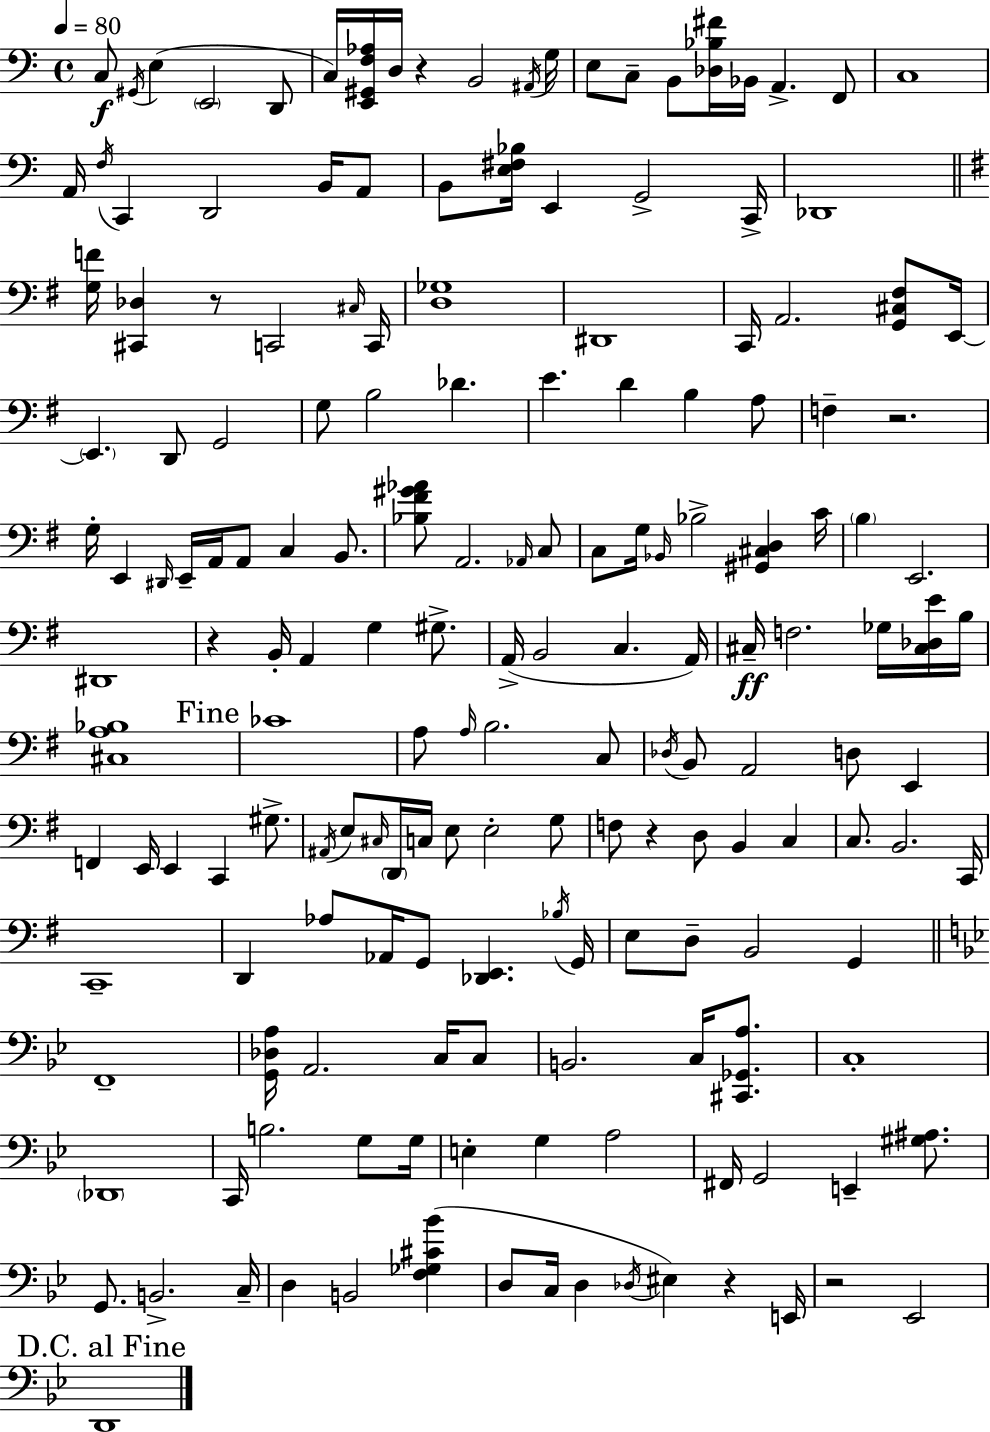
X:1
T:
M:C
L:1/8
Q:1/4=80
K:Am clef=bass
!f!C, {/^G,,/2} (E,2 E,,4 D,, | C,/2) [E,,^G,,F,_A,]/2 D,/2 z2 B,,4 {/^A,,/2} =G,/2 | E, !tenuto!C, B,, [_D,_B,^F]/2 _B,,/2 !accent!A,,3 =F,, | C,8 |
A,,/2 {/F,/2} C,,2 D,,4 B,,/2 A,, | B,, [E,^F,_B,]/2 E,,2 !accent!G,,4 !accent!C,,/2 | _D,,8 ||
K:Em clef=bass
[G,=F]/2 [^C,,_D,]2 z =C,,4 {^C,/2} =C,,/2 | [D,_G,]8 | ^D,,8 | C,,/2 A,,6 [G,,^C,F,] E,,/2- |
E,,3 D,, G,,4 | G, B,4 _D3 | E3 D2 B,2 A, | !tenuto!=F,2 z6 |
.G,/2 E,,2 {^D,,/2} !tenuto!E,,/2 A,,/2 A,, C,2 B,,3/2 | [_B,F^G_A] =A,,6 {_A,,/2} C, | C, G,/2 {_B,,/2} !accent!_B,4 [^G,,^C,D,]2 =C/2 | B,2 E,,6 |
^D,,8 | z2 .B,,/2 A,,2 G,2 !accent!^G,3/2 | (!accent!A,,/2 B,,4 C,3 A,,/2) | !ff!!tenuto!^C,/2 =F,6 _G,/2 [^C,_D,E]/2 B,/2 |
[^C,A,_B,]8 "^Fine"| _C8 | A, {A,/2} B,6 C, | {/_D,/2} B,, A,,4 =D, E,,2 |
=F,,2 E,,/2 E,,2 C,,2 !accent!^G,3/2 | {/^A,,/2} E, {^C,/2} D,,/2 =C,/2 E, .E,4 G, | =F, z2 D, B,,2 C,2 | C,3/2 B,,6 C,,/2 |
!tenuto!C,,8 | D,,2 _A, _A,,/2 G,, [_D,,E,,]3 {/_B,/2} G,,/2 | E, !tenuto!D, B,,4 G,,2 ||
K:Bb clef=bass
!tenuto!F,,8 | [G,,_D,A,]/2 A,,6 C,/2 C, | =B,,6 C,/2 [^C,,_G,,A,]3/2 | .C,8 |
_D,,8 | C,,/2 =B,6 G, G,/2 | .=E,2 G,2 A,4 | ^F,,/2 G,,4 !tenuto!=E,,2 [^G,^A,]3/2 |
G,,3/2 !accent!=B,,6 !tenuto!C,/2 | D,2 =B,,4 ([F,_G,^C_B]2 | D, C,/2 D,2 {/_D,/2} ^E,2) z2 =E,,/2 | z4 E,,4 |
D,,8 "^D.C. al Fine"|]